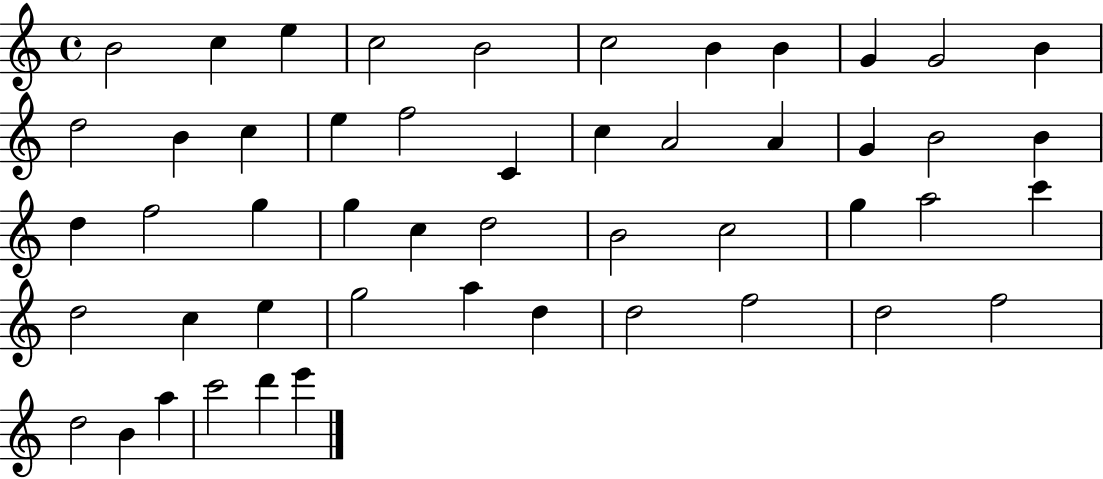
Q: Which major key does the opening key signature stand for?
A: C major